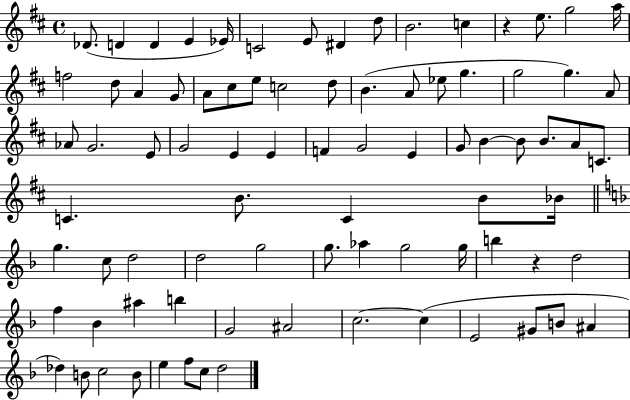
X:1
T:
M:C
L:1/8
K:D
(_D3/2 =D2 =D2 E2 _E/2) | =C4 E ^D2 =d | B6 =c2 | z2 e3/2 g4 a/2 |
=f4 d A2 G | A c e =c4 d | (B3 A _e g3 | g4 g3) A |
_A G6 E | G4 E2 E2 | =F2 G4 E2 | G B2- B B3/2 A =C3/2 |
=C3 B3/2 =C2 B _B/2 ||
K:F
g3 c d4 | d4 g4 | g3/2 _a2 g4 g/2 | =b2 z2 d4 |
f2 B2 ^a2 =b2 | G4 ^A4 | c6- (c2 | E4 ^G =B ^A2 |
_d2) =B c4 =B | e2 f c d4 |]